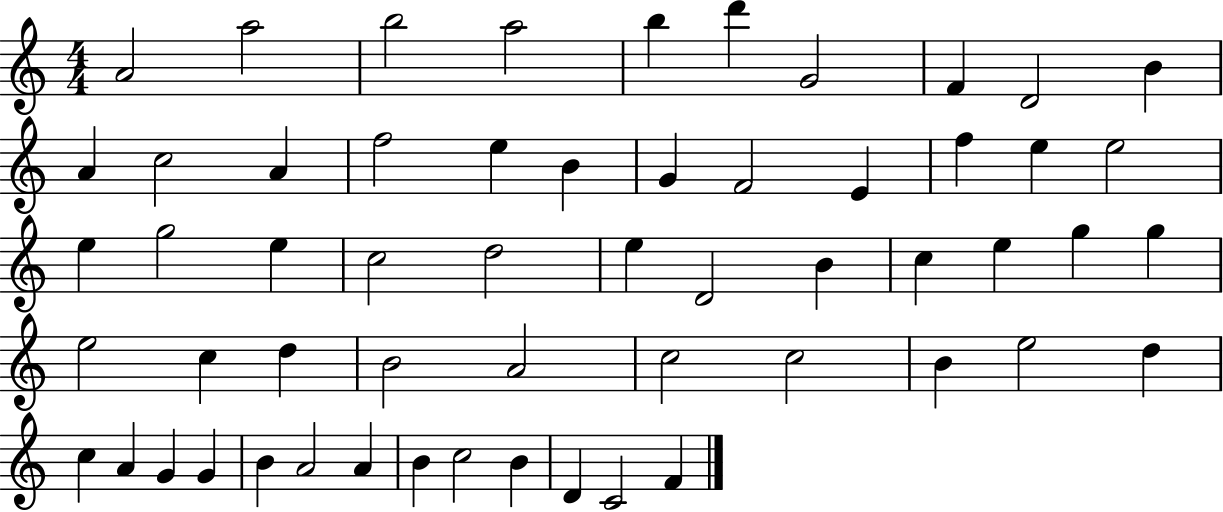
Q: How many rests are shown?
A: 0